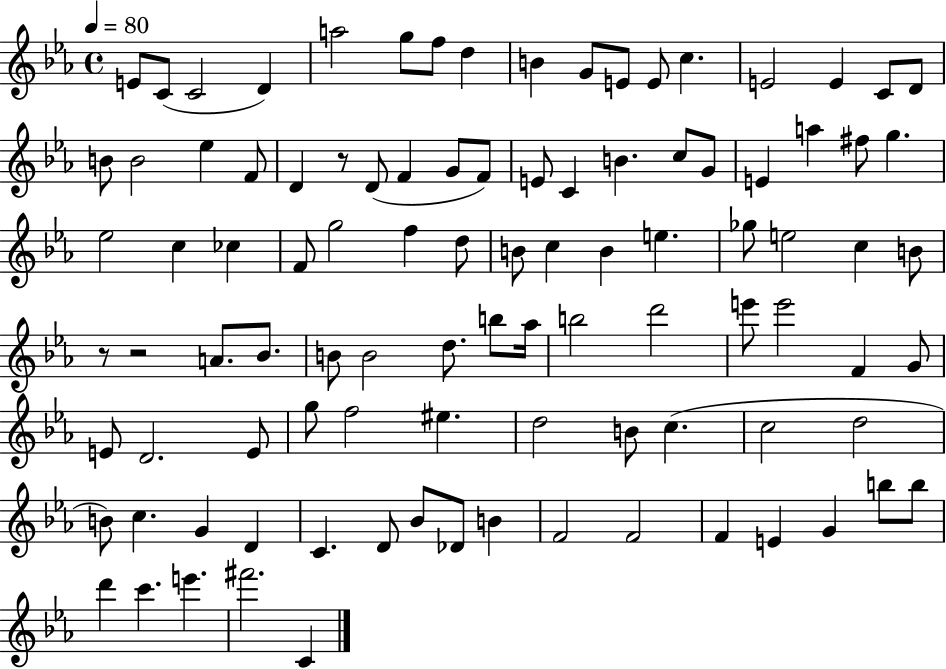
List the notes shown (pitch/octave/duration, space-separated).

E4/e C4/e C4/h D4/q A5/h G5/e F5/e D5/q B4/q G4/e E4/e E4/e C5/q. E4/h E4/q C4/e D4/e B4/e B4/h Eb5/q F4/e D4/q R/e D4/e F4/q G4/e F4/e E4/e C4/q B4/q. C5/e G4/e E4/q A5/q F#5/e G5/q. Eb5/h C5/q Cb5/q F4/e G5/h F5/q D5/e B4/e C5/q B4/q E5/q. Gb5/e E5/h C5/q B4/e R/e R/h A4/e. Bb4/e. B4/e B4/h D5/e. B5/e Ab5/s B5/h D6/h E6/e E6/h F4/q G4/e E4/e D4/h. E4/e G5/e F5/h E#5/q. D5/h B4/e C5/q. C5/h D5/h B4/e C5/q. G4/q D4/q C4/q. D4/e Bb4/e Db4/e B4/q F4/h F4/h F4/q E4/q G4/q B5/e B5/e D6/q C6/q. E6/q. F#6/h. C4/q